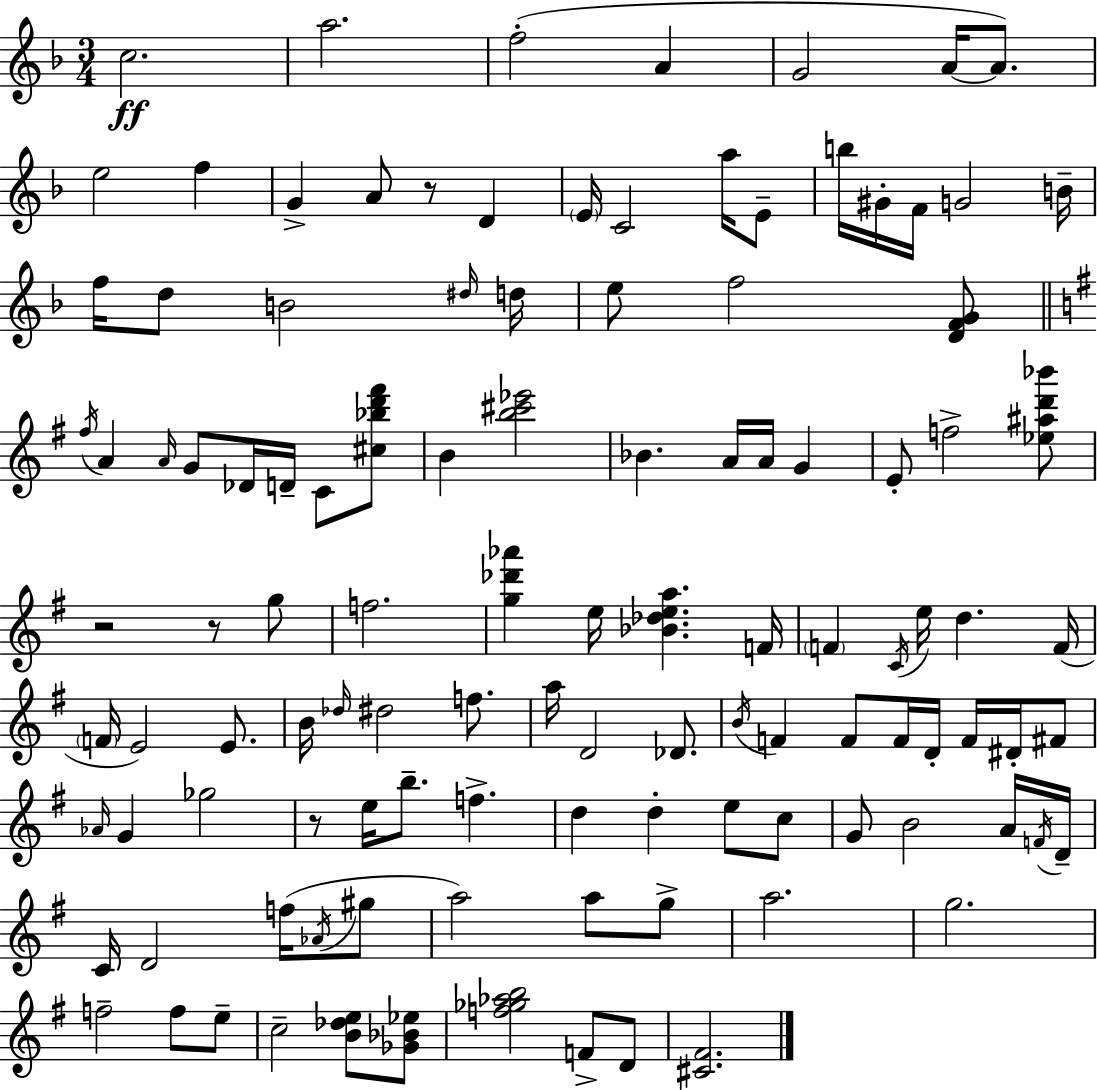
X:1
T:
M:3/4
L:1/8
K:Dm
!ff!c6 | a6 | (.f4 A2 | G4 A/2- A3/2) |
e4 f2 | !accent!G2 A z D2 | E/2 C4 a/2 !tenuto!E | =b/2 .^G/2 F/2 =G4 !tenuto!=B/2 |
f/2 d =B4 {^d/2} =d/2 | e f4 [DFG] ||
K:G
{/f/2} A2 {A/2} G _D/2 !tenuto!=D/2 C [^c_b=d'f'] | B2 [b^c'_e']4 | _B3 A/2 A/2 G2 | .E !accent!=f4 [_e^ad'_b'] |
z4 z g | =f6 | [g_d'_a']2 e/2 [_B_de=a]3 =F/2 | =F2 {/C/2} e/2 d3 (=F/2 |
=F/2 E4) E3/2 | B/2 {_d/2} ^d4 =f3/2 | a/2 D4 _D3/2 | {/B/2} =F2 =F =F/2 .D/2 =F/2 .^D/2 ^F |
{_A/2} G2 _g4 | z e/2 !tenuto!b3/2 !accent!=f3 | d2 .d2 e c | G B4 A/2 {/=F/2} !tenuto!D/2 |
C/2 D4 (=f/2 {/_A/2} ^g | a4) a !accent!g | a6 | g6 |
!tenuto!=f4 =f !tenuto!e | !tenuto!c4 [B_de] [_G_B_e] | [=f_g_ab]4 !accent!=F D | [^CF]6 |]